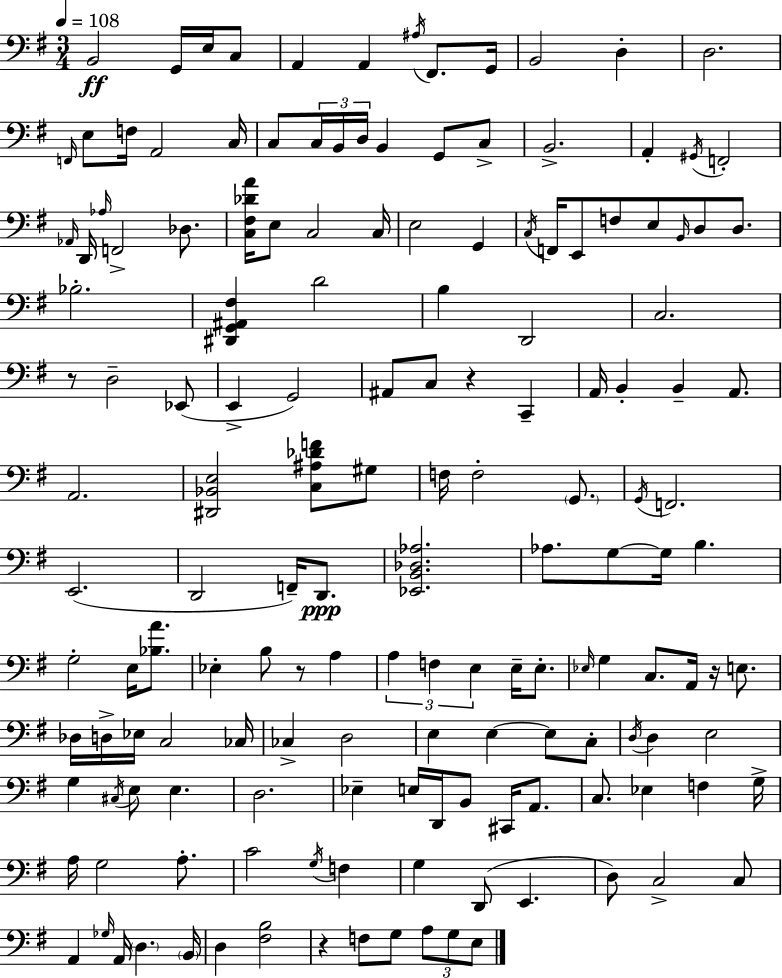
B2/h G2/s E3/s C3/e A2/q A2/q {A#3/s} F#2/e. G2/s B2/h D3/q D3/h. {F2/s} E3/e F3/s A2/h C3/s C3/e 3(C3/s B2/s D3/s) B2/q G2/e C3/e B2/h. A2/q {G#2/s} F2/h {Ab2/s} D2/s {Ab3/s} F2/h Db3/e. [C3,F#3,Db4,A4]/s E3/e C3/h C3/s E3/h G2/q {C3/s} F2/s E2/e F3/e E3/e {B2/s} D3/e D3/e. Bb3/h. [D#2,G2,A#2,F#3]/q D4/h B3/q D2/h C3/h. R/e D3/h Eb2/e E2/q G2/h A#2/e C3/e R/q C2/q A2/s B2/q B2/q A2/e. A2/h. [D#2,Bb2,E3]/h [C3,A#3,Db4,F4]/e G#3/e F3/s F3/h G2/e. {G2/s} F2/h. E2/h. D2/h F2/s D2/e. [Eb2,B2,Db3,Ab3]/h. Ab3/e. G3/e G3/s B3/q. G3/h E3/s [Bb3,A4]/e. Eb3/q B3/e R/e A3/q 3(A3/q F3/q E3/q) E3/s E3/e. {Eb3/s} G3/q C3/e. A2/s R/s E3/e. Db3/s D3/s Eb3/s C3/h Cb3/s Cb3/q D3/h E3/q E3/q E3/e C3/e {D3/s} D3/q E3/h G3/q {C#3/s} E3/e E3/q. D3/h. Eb3/q E3/s D2/s B2/e C#2/s A2/e. C3/e. Eb3/q F3/q G3/s A3/s G3/h A3/e. C4/h {G3/s} F3/q G3/q D2/e E2/q. D3/e C3/h C3/e A2/q {Gb3/s} A2/s D3/q. B2/s D3/q [F#3,B3]/h R/q F3/e G3/e 3(A3/e G3/e E3/e)